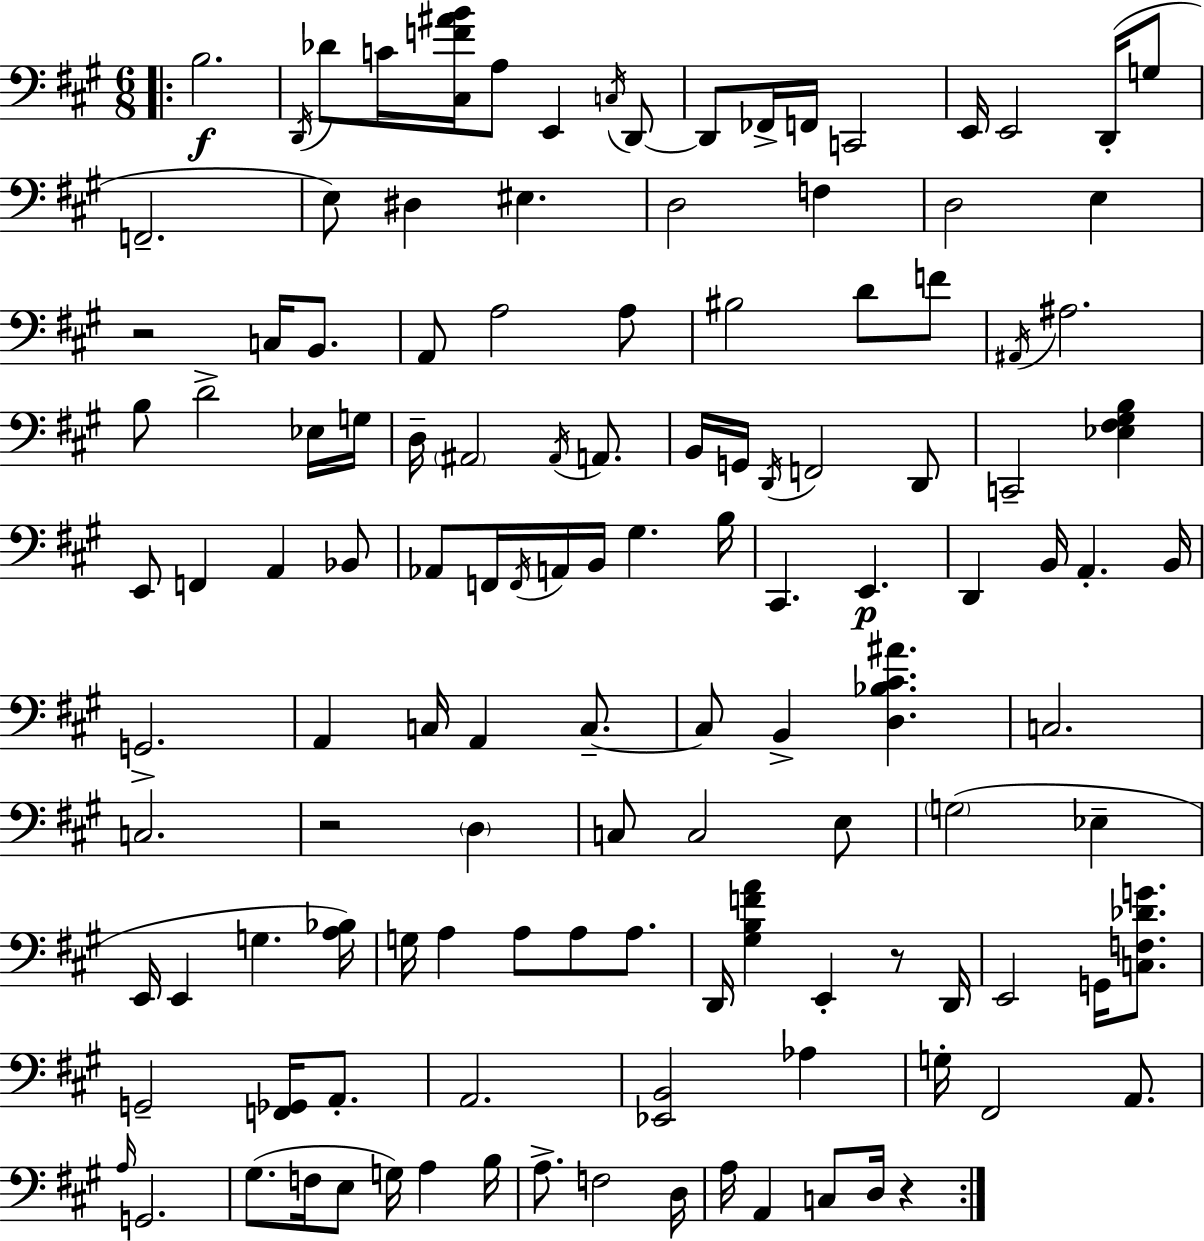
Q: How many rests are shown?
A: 4